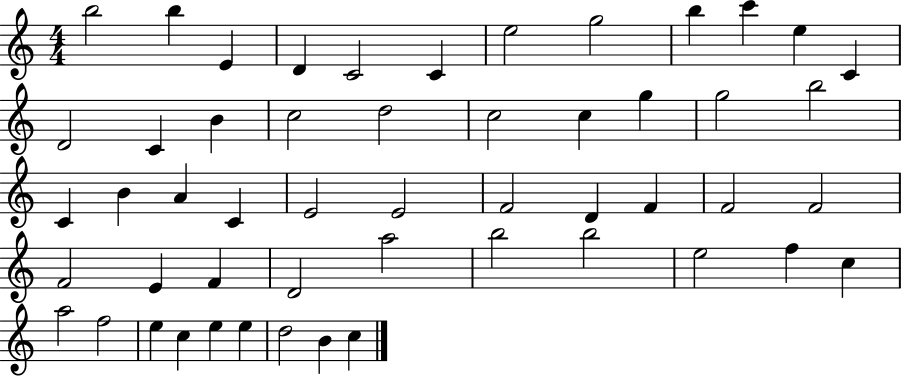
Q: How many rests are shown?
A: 0